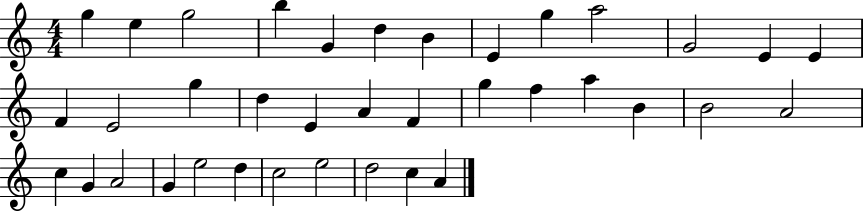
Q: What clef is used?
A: treble